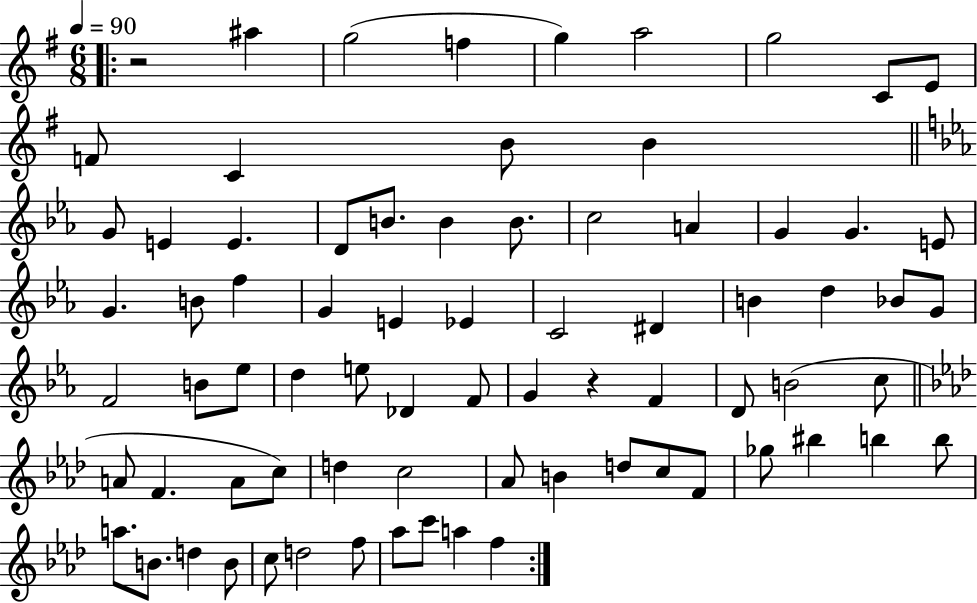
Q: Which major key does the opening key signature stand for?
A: G major